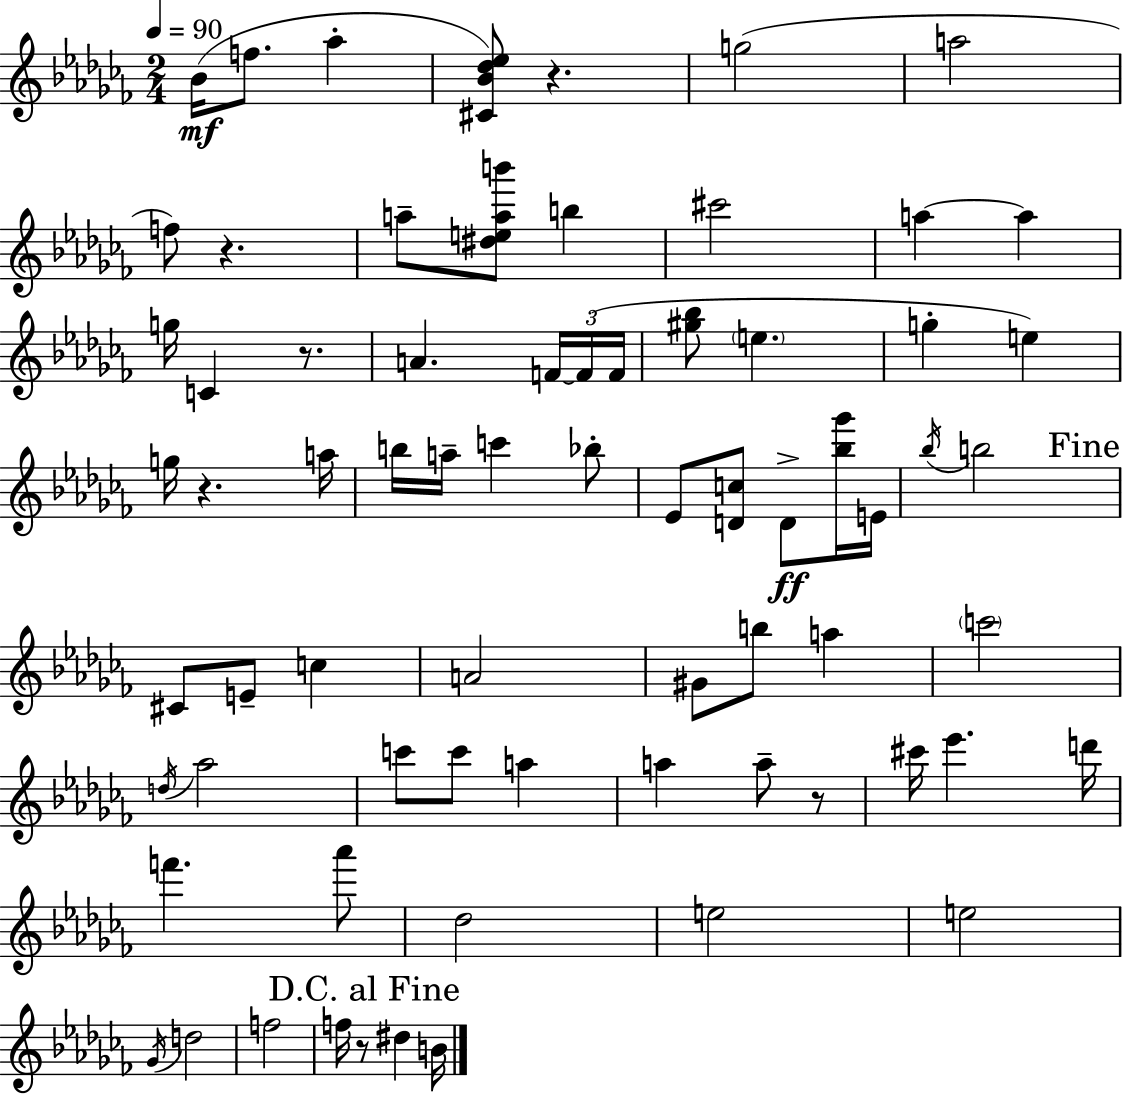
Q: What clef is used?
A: treble